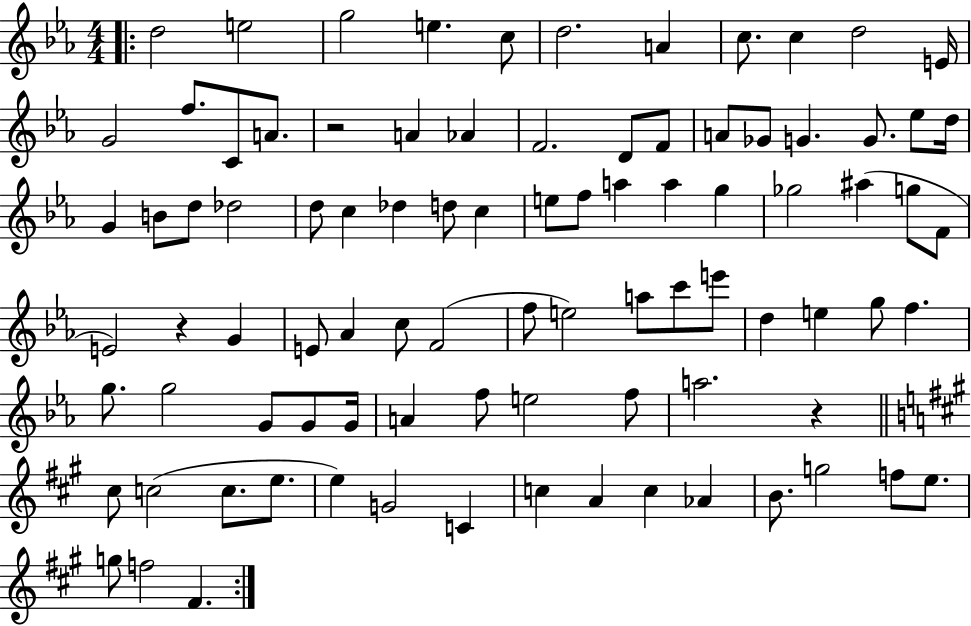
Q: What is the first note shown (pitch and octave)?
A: D5